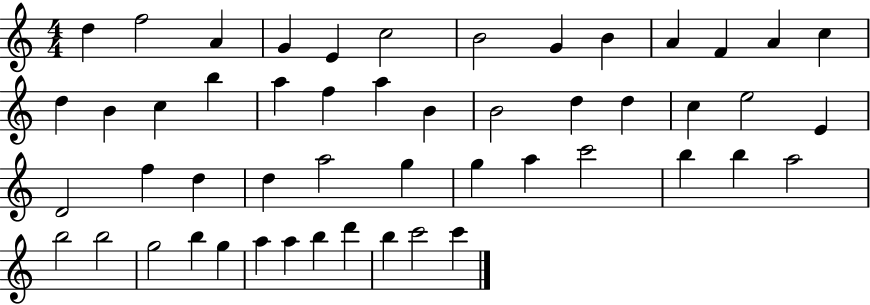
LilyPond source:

{
  \clef treble
  \numericTimeSignature
  \time 4/4
  \key c \major
  d''4 f''2 a'4 | g'4 e'4 c''2 | b'2 g'4 b'4 | a'4 f'4 a'4 c''4 | \break d''4 b'4 c''4 b''4 | a''4 f''4 a''4 b'4 | b'2 d''4 d''4 | c''4 e''2 e'4 | \break d'2 f''4 d''4 | d''4 a''2 g''4 | g''4 a''4 c'''2 | b''4 b''4 a''2 | \break b''2 b''2 | g''2 b''4 g''4 | a''4 a''4 b''4 d'''4 | b''4 c'''2 c'''4 | \break \bar "|."
}